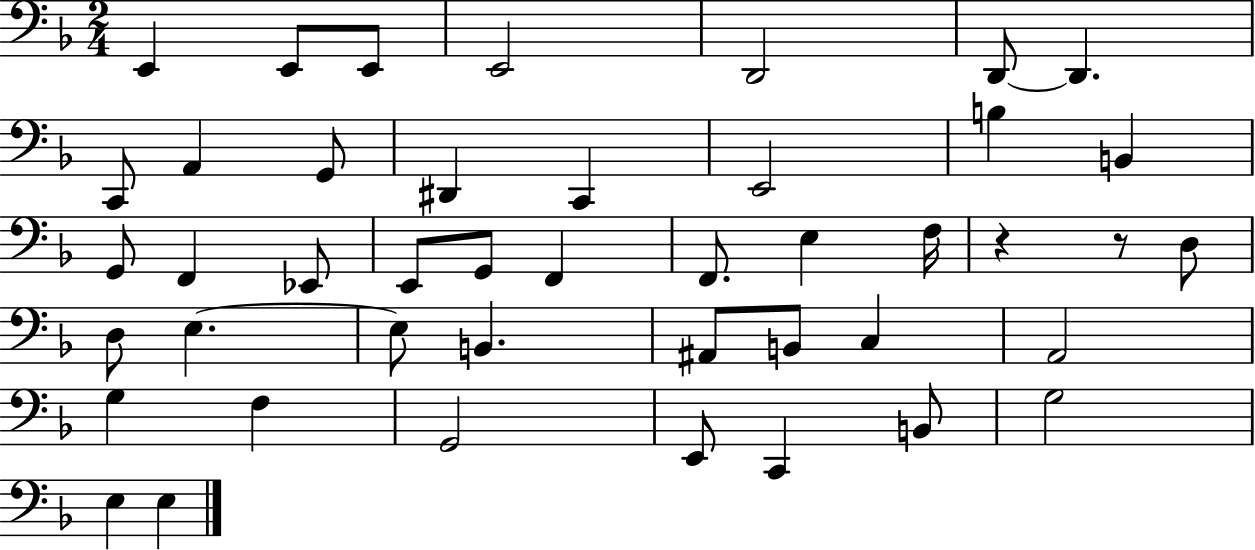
X:1
T:
M:2/4
L:1/8
K:F clef=bass
E,,2 E,, E,, | E,,4 | D,,4 | D,,- D,,3 |
C,, A,,2 G,, | ^D,,2 C,,2 | E,,4 | =B,2 =B,,2 |
G,, F,,2 _E,, | E,, G,, F,,2 | F,,3/2 E,2 F,/2 | z2 z D, |
D, E,3- | E, =B,,3 | ^A,, =B,, C,2 | A,,4 |
G,2 F,2 | G,,4 | E,, C,,2 =B,, | G,4 |
E,2 E,2 |]